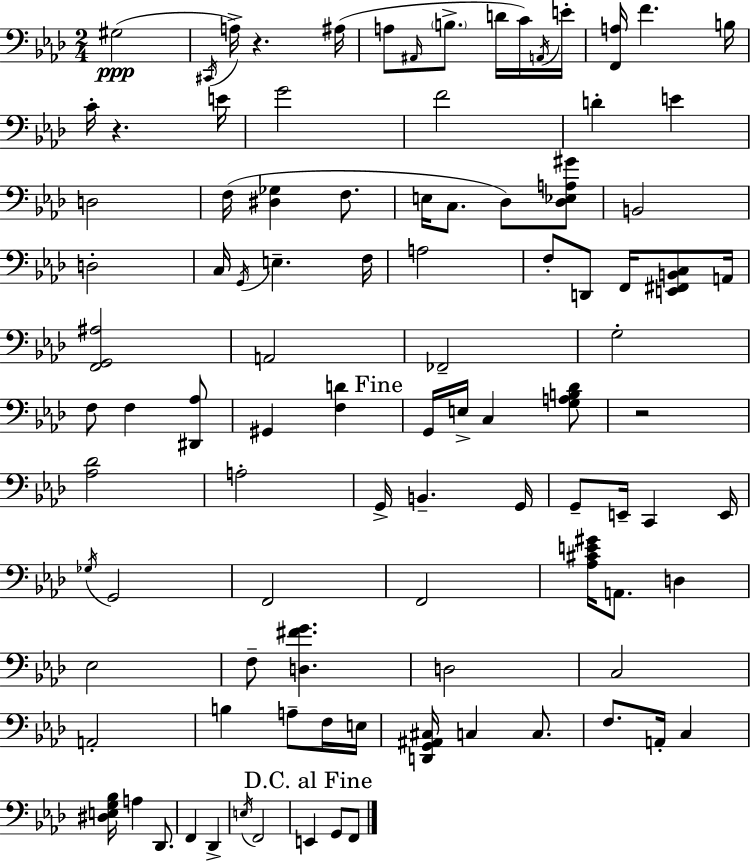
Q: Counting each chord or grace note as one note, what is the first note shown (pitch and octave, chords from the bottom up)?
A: G#3